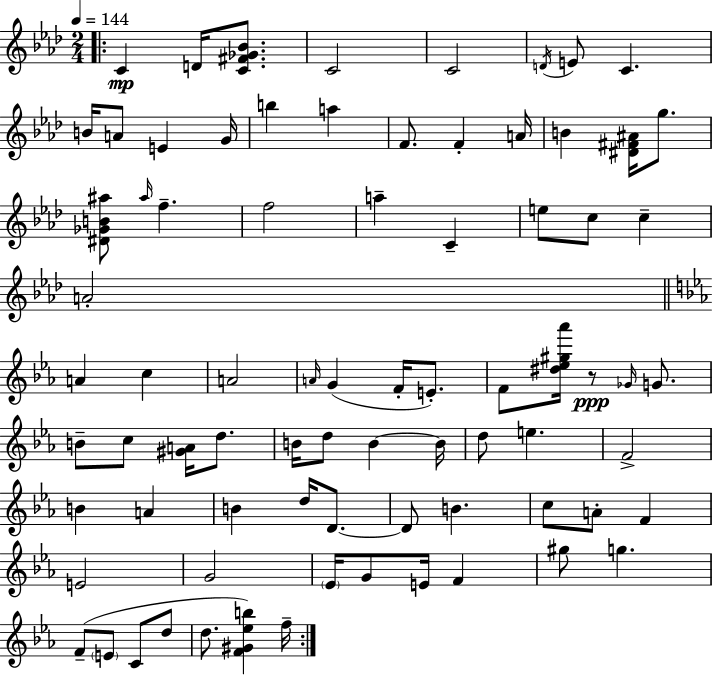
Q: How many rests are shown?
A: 1